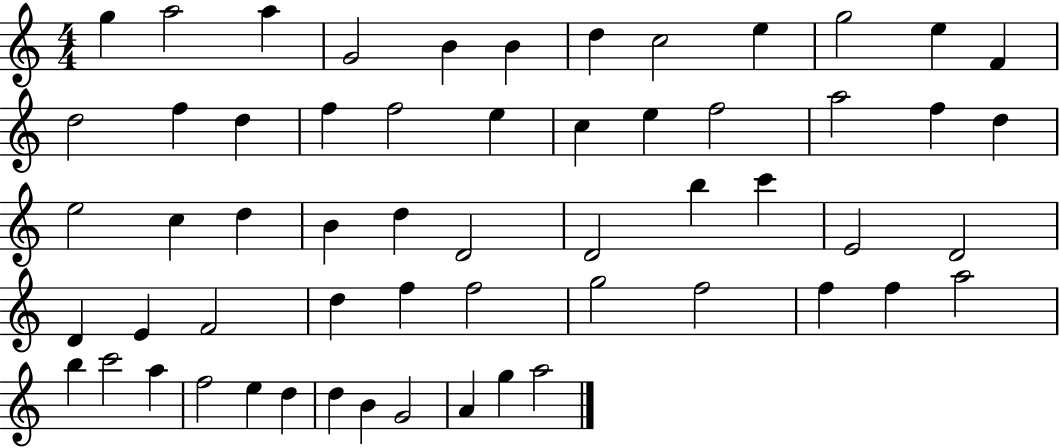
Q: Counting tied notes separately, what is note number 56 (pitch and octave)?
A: A4